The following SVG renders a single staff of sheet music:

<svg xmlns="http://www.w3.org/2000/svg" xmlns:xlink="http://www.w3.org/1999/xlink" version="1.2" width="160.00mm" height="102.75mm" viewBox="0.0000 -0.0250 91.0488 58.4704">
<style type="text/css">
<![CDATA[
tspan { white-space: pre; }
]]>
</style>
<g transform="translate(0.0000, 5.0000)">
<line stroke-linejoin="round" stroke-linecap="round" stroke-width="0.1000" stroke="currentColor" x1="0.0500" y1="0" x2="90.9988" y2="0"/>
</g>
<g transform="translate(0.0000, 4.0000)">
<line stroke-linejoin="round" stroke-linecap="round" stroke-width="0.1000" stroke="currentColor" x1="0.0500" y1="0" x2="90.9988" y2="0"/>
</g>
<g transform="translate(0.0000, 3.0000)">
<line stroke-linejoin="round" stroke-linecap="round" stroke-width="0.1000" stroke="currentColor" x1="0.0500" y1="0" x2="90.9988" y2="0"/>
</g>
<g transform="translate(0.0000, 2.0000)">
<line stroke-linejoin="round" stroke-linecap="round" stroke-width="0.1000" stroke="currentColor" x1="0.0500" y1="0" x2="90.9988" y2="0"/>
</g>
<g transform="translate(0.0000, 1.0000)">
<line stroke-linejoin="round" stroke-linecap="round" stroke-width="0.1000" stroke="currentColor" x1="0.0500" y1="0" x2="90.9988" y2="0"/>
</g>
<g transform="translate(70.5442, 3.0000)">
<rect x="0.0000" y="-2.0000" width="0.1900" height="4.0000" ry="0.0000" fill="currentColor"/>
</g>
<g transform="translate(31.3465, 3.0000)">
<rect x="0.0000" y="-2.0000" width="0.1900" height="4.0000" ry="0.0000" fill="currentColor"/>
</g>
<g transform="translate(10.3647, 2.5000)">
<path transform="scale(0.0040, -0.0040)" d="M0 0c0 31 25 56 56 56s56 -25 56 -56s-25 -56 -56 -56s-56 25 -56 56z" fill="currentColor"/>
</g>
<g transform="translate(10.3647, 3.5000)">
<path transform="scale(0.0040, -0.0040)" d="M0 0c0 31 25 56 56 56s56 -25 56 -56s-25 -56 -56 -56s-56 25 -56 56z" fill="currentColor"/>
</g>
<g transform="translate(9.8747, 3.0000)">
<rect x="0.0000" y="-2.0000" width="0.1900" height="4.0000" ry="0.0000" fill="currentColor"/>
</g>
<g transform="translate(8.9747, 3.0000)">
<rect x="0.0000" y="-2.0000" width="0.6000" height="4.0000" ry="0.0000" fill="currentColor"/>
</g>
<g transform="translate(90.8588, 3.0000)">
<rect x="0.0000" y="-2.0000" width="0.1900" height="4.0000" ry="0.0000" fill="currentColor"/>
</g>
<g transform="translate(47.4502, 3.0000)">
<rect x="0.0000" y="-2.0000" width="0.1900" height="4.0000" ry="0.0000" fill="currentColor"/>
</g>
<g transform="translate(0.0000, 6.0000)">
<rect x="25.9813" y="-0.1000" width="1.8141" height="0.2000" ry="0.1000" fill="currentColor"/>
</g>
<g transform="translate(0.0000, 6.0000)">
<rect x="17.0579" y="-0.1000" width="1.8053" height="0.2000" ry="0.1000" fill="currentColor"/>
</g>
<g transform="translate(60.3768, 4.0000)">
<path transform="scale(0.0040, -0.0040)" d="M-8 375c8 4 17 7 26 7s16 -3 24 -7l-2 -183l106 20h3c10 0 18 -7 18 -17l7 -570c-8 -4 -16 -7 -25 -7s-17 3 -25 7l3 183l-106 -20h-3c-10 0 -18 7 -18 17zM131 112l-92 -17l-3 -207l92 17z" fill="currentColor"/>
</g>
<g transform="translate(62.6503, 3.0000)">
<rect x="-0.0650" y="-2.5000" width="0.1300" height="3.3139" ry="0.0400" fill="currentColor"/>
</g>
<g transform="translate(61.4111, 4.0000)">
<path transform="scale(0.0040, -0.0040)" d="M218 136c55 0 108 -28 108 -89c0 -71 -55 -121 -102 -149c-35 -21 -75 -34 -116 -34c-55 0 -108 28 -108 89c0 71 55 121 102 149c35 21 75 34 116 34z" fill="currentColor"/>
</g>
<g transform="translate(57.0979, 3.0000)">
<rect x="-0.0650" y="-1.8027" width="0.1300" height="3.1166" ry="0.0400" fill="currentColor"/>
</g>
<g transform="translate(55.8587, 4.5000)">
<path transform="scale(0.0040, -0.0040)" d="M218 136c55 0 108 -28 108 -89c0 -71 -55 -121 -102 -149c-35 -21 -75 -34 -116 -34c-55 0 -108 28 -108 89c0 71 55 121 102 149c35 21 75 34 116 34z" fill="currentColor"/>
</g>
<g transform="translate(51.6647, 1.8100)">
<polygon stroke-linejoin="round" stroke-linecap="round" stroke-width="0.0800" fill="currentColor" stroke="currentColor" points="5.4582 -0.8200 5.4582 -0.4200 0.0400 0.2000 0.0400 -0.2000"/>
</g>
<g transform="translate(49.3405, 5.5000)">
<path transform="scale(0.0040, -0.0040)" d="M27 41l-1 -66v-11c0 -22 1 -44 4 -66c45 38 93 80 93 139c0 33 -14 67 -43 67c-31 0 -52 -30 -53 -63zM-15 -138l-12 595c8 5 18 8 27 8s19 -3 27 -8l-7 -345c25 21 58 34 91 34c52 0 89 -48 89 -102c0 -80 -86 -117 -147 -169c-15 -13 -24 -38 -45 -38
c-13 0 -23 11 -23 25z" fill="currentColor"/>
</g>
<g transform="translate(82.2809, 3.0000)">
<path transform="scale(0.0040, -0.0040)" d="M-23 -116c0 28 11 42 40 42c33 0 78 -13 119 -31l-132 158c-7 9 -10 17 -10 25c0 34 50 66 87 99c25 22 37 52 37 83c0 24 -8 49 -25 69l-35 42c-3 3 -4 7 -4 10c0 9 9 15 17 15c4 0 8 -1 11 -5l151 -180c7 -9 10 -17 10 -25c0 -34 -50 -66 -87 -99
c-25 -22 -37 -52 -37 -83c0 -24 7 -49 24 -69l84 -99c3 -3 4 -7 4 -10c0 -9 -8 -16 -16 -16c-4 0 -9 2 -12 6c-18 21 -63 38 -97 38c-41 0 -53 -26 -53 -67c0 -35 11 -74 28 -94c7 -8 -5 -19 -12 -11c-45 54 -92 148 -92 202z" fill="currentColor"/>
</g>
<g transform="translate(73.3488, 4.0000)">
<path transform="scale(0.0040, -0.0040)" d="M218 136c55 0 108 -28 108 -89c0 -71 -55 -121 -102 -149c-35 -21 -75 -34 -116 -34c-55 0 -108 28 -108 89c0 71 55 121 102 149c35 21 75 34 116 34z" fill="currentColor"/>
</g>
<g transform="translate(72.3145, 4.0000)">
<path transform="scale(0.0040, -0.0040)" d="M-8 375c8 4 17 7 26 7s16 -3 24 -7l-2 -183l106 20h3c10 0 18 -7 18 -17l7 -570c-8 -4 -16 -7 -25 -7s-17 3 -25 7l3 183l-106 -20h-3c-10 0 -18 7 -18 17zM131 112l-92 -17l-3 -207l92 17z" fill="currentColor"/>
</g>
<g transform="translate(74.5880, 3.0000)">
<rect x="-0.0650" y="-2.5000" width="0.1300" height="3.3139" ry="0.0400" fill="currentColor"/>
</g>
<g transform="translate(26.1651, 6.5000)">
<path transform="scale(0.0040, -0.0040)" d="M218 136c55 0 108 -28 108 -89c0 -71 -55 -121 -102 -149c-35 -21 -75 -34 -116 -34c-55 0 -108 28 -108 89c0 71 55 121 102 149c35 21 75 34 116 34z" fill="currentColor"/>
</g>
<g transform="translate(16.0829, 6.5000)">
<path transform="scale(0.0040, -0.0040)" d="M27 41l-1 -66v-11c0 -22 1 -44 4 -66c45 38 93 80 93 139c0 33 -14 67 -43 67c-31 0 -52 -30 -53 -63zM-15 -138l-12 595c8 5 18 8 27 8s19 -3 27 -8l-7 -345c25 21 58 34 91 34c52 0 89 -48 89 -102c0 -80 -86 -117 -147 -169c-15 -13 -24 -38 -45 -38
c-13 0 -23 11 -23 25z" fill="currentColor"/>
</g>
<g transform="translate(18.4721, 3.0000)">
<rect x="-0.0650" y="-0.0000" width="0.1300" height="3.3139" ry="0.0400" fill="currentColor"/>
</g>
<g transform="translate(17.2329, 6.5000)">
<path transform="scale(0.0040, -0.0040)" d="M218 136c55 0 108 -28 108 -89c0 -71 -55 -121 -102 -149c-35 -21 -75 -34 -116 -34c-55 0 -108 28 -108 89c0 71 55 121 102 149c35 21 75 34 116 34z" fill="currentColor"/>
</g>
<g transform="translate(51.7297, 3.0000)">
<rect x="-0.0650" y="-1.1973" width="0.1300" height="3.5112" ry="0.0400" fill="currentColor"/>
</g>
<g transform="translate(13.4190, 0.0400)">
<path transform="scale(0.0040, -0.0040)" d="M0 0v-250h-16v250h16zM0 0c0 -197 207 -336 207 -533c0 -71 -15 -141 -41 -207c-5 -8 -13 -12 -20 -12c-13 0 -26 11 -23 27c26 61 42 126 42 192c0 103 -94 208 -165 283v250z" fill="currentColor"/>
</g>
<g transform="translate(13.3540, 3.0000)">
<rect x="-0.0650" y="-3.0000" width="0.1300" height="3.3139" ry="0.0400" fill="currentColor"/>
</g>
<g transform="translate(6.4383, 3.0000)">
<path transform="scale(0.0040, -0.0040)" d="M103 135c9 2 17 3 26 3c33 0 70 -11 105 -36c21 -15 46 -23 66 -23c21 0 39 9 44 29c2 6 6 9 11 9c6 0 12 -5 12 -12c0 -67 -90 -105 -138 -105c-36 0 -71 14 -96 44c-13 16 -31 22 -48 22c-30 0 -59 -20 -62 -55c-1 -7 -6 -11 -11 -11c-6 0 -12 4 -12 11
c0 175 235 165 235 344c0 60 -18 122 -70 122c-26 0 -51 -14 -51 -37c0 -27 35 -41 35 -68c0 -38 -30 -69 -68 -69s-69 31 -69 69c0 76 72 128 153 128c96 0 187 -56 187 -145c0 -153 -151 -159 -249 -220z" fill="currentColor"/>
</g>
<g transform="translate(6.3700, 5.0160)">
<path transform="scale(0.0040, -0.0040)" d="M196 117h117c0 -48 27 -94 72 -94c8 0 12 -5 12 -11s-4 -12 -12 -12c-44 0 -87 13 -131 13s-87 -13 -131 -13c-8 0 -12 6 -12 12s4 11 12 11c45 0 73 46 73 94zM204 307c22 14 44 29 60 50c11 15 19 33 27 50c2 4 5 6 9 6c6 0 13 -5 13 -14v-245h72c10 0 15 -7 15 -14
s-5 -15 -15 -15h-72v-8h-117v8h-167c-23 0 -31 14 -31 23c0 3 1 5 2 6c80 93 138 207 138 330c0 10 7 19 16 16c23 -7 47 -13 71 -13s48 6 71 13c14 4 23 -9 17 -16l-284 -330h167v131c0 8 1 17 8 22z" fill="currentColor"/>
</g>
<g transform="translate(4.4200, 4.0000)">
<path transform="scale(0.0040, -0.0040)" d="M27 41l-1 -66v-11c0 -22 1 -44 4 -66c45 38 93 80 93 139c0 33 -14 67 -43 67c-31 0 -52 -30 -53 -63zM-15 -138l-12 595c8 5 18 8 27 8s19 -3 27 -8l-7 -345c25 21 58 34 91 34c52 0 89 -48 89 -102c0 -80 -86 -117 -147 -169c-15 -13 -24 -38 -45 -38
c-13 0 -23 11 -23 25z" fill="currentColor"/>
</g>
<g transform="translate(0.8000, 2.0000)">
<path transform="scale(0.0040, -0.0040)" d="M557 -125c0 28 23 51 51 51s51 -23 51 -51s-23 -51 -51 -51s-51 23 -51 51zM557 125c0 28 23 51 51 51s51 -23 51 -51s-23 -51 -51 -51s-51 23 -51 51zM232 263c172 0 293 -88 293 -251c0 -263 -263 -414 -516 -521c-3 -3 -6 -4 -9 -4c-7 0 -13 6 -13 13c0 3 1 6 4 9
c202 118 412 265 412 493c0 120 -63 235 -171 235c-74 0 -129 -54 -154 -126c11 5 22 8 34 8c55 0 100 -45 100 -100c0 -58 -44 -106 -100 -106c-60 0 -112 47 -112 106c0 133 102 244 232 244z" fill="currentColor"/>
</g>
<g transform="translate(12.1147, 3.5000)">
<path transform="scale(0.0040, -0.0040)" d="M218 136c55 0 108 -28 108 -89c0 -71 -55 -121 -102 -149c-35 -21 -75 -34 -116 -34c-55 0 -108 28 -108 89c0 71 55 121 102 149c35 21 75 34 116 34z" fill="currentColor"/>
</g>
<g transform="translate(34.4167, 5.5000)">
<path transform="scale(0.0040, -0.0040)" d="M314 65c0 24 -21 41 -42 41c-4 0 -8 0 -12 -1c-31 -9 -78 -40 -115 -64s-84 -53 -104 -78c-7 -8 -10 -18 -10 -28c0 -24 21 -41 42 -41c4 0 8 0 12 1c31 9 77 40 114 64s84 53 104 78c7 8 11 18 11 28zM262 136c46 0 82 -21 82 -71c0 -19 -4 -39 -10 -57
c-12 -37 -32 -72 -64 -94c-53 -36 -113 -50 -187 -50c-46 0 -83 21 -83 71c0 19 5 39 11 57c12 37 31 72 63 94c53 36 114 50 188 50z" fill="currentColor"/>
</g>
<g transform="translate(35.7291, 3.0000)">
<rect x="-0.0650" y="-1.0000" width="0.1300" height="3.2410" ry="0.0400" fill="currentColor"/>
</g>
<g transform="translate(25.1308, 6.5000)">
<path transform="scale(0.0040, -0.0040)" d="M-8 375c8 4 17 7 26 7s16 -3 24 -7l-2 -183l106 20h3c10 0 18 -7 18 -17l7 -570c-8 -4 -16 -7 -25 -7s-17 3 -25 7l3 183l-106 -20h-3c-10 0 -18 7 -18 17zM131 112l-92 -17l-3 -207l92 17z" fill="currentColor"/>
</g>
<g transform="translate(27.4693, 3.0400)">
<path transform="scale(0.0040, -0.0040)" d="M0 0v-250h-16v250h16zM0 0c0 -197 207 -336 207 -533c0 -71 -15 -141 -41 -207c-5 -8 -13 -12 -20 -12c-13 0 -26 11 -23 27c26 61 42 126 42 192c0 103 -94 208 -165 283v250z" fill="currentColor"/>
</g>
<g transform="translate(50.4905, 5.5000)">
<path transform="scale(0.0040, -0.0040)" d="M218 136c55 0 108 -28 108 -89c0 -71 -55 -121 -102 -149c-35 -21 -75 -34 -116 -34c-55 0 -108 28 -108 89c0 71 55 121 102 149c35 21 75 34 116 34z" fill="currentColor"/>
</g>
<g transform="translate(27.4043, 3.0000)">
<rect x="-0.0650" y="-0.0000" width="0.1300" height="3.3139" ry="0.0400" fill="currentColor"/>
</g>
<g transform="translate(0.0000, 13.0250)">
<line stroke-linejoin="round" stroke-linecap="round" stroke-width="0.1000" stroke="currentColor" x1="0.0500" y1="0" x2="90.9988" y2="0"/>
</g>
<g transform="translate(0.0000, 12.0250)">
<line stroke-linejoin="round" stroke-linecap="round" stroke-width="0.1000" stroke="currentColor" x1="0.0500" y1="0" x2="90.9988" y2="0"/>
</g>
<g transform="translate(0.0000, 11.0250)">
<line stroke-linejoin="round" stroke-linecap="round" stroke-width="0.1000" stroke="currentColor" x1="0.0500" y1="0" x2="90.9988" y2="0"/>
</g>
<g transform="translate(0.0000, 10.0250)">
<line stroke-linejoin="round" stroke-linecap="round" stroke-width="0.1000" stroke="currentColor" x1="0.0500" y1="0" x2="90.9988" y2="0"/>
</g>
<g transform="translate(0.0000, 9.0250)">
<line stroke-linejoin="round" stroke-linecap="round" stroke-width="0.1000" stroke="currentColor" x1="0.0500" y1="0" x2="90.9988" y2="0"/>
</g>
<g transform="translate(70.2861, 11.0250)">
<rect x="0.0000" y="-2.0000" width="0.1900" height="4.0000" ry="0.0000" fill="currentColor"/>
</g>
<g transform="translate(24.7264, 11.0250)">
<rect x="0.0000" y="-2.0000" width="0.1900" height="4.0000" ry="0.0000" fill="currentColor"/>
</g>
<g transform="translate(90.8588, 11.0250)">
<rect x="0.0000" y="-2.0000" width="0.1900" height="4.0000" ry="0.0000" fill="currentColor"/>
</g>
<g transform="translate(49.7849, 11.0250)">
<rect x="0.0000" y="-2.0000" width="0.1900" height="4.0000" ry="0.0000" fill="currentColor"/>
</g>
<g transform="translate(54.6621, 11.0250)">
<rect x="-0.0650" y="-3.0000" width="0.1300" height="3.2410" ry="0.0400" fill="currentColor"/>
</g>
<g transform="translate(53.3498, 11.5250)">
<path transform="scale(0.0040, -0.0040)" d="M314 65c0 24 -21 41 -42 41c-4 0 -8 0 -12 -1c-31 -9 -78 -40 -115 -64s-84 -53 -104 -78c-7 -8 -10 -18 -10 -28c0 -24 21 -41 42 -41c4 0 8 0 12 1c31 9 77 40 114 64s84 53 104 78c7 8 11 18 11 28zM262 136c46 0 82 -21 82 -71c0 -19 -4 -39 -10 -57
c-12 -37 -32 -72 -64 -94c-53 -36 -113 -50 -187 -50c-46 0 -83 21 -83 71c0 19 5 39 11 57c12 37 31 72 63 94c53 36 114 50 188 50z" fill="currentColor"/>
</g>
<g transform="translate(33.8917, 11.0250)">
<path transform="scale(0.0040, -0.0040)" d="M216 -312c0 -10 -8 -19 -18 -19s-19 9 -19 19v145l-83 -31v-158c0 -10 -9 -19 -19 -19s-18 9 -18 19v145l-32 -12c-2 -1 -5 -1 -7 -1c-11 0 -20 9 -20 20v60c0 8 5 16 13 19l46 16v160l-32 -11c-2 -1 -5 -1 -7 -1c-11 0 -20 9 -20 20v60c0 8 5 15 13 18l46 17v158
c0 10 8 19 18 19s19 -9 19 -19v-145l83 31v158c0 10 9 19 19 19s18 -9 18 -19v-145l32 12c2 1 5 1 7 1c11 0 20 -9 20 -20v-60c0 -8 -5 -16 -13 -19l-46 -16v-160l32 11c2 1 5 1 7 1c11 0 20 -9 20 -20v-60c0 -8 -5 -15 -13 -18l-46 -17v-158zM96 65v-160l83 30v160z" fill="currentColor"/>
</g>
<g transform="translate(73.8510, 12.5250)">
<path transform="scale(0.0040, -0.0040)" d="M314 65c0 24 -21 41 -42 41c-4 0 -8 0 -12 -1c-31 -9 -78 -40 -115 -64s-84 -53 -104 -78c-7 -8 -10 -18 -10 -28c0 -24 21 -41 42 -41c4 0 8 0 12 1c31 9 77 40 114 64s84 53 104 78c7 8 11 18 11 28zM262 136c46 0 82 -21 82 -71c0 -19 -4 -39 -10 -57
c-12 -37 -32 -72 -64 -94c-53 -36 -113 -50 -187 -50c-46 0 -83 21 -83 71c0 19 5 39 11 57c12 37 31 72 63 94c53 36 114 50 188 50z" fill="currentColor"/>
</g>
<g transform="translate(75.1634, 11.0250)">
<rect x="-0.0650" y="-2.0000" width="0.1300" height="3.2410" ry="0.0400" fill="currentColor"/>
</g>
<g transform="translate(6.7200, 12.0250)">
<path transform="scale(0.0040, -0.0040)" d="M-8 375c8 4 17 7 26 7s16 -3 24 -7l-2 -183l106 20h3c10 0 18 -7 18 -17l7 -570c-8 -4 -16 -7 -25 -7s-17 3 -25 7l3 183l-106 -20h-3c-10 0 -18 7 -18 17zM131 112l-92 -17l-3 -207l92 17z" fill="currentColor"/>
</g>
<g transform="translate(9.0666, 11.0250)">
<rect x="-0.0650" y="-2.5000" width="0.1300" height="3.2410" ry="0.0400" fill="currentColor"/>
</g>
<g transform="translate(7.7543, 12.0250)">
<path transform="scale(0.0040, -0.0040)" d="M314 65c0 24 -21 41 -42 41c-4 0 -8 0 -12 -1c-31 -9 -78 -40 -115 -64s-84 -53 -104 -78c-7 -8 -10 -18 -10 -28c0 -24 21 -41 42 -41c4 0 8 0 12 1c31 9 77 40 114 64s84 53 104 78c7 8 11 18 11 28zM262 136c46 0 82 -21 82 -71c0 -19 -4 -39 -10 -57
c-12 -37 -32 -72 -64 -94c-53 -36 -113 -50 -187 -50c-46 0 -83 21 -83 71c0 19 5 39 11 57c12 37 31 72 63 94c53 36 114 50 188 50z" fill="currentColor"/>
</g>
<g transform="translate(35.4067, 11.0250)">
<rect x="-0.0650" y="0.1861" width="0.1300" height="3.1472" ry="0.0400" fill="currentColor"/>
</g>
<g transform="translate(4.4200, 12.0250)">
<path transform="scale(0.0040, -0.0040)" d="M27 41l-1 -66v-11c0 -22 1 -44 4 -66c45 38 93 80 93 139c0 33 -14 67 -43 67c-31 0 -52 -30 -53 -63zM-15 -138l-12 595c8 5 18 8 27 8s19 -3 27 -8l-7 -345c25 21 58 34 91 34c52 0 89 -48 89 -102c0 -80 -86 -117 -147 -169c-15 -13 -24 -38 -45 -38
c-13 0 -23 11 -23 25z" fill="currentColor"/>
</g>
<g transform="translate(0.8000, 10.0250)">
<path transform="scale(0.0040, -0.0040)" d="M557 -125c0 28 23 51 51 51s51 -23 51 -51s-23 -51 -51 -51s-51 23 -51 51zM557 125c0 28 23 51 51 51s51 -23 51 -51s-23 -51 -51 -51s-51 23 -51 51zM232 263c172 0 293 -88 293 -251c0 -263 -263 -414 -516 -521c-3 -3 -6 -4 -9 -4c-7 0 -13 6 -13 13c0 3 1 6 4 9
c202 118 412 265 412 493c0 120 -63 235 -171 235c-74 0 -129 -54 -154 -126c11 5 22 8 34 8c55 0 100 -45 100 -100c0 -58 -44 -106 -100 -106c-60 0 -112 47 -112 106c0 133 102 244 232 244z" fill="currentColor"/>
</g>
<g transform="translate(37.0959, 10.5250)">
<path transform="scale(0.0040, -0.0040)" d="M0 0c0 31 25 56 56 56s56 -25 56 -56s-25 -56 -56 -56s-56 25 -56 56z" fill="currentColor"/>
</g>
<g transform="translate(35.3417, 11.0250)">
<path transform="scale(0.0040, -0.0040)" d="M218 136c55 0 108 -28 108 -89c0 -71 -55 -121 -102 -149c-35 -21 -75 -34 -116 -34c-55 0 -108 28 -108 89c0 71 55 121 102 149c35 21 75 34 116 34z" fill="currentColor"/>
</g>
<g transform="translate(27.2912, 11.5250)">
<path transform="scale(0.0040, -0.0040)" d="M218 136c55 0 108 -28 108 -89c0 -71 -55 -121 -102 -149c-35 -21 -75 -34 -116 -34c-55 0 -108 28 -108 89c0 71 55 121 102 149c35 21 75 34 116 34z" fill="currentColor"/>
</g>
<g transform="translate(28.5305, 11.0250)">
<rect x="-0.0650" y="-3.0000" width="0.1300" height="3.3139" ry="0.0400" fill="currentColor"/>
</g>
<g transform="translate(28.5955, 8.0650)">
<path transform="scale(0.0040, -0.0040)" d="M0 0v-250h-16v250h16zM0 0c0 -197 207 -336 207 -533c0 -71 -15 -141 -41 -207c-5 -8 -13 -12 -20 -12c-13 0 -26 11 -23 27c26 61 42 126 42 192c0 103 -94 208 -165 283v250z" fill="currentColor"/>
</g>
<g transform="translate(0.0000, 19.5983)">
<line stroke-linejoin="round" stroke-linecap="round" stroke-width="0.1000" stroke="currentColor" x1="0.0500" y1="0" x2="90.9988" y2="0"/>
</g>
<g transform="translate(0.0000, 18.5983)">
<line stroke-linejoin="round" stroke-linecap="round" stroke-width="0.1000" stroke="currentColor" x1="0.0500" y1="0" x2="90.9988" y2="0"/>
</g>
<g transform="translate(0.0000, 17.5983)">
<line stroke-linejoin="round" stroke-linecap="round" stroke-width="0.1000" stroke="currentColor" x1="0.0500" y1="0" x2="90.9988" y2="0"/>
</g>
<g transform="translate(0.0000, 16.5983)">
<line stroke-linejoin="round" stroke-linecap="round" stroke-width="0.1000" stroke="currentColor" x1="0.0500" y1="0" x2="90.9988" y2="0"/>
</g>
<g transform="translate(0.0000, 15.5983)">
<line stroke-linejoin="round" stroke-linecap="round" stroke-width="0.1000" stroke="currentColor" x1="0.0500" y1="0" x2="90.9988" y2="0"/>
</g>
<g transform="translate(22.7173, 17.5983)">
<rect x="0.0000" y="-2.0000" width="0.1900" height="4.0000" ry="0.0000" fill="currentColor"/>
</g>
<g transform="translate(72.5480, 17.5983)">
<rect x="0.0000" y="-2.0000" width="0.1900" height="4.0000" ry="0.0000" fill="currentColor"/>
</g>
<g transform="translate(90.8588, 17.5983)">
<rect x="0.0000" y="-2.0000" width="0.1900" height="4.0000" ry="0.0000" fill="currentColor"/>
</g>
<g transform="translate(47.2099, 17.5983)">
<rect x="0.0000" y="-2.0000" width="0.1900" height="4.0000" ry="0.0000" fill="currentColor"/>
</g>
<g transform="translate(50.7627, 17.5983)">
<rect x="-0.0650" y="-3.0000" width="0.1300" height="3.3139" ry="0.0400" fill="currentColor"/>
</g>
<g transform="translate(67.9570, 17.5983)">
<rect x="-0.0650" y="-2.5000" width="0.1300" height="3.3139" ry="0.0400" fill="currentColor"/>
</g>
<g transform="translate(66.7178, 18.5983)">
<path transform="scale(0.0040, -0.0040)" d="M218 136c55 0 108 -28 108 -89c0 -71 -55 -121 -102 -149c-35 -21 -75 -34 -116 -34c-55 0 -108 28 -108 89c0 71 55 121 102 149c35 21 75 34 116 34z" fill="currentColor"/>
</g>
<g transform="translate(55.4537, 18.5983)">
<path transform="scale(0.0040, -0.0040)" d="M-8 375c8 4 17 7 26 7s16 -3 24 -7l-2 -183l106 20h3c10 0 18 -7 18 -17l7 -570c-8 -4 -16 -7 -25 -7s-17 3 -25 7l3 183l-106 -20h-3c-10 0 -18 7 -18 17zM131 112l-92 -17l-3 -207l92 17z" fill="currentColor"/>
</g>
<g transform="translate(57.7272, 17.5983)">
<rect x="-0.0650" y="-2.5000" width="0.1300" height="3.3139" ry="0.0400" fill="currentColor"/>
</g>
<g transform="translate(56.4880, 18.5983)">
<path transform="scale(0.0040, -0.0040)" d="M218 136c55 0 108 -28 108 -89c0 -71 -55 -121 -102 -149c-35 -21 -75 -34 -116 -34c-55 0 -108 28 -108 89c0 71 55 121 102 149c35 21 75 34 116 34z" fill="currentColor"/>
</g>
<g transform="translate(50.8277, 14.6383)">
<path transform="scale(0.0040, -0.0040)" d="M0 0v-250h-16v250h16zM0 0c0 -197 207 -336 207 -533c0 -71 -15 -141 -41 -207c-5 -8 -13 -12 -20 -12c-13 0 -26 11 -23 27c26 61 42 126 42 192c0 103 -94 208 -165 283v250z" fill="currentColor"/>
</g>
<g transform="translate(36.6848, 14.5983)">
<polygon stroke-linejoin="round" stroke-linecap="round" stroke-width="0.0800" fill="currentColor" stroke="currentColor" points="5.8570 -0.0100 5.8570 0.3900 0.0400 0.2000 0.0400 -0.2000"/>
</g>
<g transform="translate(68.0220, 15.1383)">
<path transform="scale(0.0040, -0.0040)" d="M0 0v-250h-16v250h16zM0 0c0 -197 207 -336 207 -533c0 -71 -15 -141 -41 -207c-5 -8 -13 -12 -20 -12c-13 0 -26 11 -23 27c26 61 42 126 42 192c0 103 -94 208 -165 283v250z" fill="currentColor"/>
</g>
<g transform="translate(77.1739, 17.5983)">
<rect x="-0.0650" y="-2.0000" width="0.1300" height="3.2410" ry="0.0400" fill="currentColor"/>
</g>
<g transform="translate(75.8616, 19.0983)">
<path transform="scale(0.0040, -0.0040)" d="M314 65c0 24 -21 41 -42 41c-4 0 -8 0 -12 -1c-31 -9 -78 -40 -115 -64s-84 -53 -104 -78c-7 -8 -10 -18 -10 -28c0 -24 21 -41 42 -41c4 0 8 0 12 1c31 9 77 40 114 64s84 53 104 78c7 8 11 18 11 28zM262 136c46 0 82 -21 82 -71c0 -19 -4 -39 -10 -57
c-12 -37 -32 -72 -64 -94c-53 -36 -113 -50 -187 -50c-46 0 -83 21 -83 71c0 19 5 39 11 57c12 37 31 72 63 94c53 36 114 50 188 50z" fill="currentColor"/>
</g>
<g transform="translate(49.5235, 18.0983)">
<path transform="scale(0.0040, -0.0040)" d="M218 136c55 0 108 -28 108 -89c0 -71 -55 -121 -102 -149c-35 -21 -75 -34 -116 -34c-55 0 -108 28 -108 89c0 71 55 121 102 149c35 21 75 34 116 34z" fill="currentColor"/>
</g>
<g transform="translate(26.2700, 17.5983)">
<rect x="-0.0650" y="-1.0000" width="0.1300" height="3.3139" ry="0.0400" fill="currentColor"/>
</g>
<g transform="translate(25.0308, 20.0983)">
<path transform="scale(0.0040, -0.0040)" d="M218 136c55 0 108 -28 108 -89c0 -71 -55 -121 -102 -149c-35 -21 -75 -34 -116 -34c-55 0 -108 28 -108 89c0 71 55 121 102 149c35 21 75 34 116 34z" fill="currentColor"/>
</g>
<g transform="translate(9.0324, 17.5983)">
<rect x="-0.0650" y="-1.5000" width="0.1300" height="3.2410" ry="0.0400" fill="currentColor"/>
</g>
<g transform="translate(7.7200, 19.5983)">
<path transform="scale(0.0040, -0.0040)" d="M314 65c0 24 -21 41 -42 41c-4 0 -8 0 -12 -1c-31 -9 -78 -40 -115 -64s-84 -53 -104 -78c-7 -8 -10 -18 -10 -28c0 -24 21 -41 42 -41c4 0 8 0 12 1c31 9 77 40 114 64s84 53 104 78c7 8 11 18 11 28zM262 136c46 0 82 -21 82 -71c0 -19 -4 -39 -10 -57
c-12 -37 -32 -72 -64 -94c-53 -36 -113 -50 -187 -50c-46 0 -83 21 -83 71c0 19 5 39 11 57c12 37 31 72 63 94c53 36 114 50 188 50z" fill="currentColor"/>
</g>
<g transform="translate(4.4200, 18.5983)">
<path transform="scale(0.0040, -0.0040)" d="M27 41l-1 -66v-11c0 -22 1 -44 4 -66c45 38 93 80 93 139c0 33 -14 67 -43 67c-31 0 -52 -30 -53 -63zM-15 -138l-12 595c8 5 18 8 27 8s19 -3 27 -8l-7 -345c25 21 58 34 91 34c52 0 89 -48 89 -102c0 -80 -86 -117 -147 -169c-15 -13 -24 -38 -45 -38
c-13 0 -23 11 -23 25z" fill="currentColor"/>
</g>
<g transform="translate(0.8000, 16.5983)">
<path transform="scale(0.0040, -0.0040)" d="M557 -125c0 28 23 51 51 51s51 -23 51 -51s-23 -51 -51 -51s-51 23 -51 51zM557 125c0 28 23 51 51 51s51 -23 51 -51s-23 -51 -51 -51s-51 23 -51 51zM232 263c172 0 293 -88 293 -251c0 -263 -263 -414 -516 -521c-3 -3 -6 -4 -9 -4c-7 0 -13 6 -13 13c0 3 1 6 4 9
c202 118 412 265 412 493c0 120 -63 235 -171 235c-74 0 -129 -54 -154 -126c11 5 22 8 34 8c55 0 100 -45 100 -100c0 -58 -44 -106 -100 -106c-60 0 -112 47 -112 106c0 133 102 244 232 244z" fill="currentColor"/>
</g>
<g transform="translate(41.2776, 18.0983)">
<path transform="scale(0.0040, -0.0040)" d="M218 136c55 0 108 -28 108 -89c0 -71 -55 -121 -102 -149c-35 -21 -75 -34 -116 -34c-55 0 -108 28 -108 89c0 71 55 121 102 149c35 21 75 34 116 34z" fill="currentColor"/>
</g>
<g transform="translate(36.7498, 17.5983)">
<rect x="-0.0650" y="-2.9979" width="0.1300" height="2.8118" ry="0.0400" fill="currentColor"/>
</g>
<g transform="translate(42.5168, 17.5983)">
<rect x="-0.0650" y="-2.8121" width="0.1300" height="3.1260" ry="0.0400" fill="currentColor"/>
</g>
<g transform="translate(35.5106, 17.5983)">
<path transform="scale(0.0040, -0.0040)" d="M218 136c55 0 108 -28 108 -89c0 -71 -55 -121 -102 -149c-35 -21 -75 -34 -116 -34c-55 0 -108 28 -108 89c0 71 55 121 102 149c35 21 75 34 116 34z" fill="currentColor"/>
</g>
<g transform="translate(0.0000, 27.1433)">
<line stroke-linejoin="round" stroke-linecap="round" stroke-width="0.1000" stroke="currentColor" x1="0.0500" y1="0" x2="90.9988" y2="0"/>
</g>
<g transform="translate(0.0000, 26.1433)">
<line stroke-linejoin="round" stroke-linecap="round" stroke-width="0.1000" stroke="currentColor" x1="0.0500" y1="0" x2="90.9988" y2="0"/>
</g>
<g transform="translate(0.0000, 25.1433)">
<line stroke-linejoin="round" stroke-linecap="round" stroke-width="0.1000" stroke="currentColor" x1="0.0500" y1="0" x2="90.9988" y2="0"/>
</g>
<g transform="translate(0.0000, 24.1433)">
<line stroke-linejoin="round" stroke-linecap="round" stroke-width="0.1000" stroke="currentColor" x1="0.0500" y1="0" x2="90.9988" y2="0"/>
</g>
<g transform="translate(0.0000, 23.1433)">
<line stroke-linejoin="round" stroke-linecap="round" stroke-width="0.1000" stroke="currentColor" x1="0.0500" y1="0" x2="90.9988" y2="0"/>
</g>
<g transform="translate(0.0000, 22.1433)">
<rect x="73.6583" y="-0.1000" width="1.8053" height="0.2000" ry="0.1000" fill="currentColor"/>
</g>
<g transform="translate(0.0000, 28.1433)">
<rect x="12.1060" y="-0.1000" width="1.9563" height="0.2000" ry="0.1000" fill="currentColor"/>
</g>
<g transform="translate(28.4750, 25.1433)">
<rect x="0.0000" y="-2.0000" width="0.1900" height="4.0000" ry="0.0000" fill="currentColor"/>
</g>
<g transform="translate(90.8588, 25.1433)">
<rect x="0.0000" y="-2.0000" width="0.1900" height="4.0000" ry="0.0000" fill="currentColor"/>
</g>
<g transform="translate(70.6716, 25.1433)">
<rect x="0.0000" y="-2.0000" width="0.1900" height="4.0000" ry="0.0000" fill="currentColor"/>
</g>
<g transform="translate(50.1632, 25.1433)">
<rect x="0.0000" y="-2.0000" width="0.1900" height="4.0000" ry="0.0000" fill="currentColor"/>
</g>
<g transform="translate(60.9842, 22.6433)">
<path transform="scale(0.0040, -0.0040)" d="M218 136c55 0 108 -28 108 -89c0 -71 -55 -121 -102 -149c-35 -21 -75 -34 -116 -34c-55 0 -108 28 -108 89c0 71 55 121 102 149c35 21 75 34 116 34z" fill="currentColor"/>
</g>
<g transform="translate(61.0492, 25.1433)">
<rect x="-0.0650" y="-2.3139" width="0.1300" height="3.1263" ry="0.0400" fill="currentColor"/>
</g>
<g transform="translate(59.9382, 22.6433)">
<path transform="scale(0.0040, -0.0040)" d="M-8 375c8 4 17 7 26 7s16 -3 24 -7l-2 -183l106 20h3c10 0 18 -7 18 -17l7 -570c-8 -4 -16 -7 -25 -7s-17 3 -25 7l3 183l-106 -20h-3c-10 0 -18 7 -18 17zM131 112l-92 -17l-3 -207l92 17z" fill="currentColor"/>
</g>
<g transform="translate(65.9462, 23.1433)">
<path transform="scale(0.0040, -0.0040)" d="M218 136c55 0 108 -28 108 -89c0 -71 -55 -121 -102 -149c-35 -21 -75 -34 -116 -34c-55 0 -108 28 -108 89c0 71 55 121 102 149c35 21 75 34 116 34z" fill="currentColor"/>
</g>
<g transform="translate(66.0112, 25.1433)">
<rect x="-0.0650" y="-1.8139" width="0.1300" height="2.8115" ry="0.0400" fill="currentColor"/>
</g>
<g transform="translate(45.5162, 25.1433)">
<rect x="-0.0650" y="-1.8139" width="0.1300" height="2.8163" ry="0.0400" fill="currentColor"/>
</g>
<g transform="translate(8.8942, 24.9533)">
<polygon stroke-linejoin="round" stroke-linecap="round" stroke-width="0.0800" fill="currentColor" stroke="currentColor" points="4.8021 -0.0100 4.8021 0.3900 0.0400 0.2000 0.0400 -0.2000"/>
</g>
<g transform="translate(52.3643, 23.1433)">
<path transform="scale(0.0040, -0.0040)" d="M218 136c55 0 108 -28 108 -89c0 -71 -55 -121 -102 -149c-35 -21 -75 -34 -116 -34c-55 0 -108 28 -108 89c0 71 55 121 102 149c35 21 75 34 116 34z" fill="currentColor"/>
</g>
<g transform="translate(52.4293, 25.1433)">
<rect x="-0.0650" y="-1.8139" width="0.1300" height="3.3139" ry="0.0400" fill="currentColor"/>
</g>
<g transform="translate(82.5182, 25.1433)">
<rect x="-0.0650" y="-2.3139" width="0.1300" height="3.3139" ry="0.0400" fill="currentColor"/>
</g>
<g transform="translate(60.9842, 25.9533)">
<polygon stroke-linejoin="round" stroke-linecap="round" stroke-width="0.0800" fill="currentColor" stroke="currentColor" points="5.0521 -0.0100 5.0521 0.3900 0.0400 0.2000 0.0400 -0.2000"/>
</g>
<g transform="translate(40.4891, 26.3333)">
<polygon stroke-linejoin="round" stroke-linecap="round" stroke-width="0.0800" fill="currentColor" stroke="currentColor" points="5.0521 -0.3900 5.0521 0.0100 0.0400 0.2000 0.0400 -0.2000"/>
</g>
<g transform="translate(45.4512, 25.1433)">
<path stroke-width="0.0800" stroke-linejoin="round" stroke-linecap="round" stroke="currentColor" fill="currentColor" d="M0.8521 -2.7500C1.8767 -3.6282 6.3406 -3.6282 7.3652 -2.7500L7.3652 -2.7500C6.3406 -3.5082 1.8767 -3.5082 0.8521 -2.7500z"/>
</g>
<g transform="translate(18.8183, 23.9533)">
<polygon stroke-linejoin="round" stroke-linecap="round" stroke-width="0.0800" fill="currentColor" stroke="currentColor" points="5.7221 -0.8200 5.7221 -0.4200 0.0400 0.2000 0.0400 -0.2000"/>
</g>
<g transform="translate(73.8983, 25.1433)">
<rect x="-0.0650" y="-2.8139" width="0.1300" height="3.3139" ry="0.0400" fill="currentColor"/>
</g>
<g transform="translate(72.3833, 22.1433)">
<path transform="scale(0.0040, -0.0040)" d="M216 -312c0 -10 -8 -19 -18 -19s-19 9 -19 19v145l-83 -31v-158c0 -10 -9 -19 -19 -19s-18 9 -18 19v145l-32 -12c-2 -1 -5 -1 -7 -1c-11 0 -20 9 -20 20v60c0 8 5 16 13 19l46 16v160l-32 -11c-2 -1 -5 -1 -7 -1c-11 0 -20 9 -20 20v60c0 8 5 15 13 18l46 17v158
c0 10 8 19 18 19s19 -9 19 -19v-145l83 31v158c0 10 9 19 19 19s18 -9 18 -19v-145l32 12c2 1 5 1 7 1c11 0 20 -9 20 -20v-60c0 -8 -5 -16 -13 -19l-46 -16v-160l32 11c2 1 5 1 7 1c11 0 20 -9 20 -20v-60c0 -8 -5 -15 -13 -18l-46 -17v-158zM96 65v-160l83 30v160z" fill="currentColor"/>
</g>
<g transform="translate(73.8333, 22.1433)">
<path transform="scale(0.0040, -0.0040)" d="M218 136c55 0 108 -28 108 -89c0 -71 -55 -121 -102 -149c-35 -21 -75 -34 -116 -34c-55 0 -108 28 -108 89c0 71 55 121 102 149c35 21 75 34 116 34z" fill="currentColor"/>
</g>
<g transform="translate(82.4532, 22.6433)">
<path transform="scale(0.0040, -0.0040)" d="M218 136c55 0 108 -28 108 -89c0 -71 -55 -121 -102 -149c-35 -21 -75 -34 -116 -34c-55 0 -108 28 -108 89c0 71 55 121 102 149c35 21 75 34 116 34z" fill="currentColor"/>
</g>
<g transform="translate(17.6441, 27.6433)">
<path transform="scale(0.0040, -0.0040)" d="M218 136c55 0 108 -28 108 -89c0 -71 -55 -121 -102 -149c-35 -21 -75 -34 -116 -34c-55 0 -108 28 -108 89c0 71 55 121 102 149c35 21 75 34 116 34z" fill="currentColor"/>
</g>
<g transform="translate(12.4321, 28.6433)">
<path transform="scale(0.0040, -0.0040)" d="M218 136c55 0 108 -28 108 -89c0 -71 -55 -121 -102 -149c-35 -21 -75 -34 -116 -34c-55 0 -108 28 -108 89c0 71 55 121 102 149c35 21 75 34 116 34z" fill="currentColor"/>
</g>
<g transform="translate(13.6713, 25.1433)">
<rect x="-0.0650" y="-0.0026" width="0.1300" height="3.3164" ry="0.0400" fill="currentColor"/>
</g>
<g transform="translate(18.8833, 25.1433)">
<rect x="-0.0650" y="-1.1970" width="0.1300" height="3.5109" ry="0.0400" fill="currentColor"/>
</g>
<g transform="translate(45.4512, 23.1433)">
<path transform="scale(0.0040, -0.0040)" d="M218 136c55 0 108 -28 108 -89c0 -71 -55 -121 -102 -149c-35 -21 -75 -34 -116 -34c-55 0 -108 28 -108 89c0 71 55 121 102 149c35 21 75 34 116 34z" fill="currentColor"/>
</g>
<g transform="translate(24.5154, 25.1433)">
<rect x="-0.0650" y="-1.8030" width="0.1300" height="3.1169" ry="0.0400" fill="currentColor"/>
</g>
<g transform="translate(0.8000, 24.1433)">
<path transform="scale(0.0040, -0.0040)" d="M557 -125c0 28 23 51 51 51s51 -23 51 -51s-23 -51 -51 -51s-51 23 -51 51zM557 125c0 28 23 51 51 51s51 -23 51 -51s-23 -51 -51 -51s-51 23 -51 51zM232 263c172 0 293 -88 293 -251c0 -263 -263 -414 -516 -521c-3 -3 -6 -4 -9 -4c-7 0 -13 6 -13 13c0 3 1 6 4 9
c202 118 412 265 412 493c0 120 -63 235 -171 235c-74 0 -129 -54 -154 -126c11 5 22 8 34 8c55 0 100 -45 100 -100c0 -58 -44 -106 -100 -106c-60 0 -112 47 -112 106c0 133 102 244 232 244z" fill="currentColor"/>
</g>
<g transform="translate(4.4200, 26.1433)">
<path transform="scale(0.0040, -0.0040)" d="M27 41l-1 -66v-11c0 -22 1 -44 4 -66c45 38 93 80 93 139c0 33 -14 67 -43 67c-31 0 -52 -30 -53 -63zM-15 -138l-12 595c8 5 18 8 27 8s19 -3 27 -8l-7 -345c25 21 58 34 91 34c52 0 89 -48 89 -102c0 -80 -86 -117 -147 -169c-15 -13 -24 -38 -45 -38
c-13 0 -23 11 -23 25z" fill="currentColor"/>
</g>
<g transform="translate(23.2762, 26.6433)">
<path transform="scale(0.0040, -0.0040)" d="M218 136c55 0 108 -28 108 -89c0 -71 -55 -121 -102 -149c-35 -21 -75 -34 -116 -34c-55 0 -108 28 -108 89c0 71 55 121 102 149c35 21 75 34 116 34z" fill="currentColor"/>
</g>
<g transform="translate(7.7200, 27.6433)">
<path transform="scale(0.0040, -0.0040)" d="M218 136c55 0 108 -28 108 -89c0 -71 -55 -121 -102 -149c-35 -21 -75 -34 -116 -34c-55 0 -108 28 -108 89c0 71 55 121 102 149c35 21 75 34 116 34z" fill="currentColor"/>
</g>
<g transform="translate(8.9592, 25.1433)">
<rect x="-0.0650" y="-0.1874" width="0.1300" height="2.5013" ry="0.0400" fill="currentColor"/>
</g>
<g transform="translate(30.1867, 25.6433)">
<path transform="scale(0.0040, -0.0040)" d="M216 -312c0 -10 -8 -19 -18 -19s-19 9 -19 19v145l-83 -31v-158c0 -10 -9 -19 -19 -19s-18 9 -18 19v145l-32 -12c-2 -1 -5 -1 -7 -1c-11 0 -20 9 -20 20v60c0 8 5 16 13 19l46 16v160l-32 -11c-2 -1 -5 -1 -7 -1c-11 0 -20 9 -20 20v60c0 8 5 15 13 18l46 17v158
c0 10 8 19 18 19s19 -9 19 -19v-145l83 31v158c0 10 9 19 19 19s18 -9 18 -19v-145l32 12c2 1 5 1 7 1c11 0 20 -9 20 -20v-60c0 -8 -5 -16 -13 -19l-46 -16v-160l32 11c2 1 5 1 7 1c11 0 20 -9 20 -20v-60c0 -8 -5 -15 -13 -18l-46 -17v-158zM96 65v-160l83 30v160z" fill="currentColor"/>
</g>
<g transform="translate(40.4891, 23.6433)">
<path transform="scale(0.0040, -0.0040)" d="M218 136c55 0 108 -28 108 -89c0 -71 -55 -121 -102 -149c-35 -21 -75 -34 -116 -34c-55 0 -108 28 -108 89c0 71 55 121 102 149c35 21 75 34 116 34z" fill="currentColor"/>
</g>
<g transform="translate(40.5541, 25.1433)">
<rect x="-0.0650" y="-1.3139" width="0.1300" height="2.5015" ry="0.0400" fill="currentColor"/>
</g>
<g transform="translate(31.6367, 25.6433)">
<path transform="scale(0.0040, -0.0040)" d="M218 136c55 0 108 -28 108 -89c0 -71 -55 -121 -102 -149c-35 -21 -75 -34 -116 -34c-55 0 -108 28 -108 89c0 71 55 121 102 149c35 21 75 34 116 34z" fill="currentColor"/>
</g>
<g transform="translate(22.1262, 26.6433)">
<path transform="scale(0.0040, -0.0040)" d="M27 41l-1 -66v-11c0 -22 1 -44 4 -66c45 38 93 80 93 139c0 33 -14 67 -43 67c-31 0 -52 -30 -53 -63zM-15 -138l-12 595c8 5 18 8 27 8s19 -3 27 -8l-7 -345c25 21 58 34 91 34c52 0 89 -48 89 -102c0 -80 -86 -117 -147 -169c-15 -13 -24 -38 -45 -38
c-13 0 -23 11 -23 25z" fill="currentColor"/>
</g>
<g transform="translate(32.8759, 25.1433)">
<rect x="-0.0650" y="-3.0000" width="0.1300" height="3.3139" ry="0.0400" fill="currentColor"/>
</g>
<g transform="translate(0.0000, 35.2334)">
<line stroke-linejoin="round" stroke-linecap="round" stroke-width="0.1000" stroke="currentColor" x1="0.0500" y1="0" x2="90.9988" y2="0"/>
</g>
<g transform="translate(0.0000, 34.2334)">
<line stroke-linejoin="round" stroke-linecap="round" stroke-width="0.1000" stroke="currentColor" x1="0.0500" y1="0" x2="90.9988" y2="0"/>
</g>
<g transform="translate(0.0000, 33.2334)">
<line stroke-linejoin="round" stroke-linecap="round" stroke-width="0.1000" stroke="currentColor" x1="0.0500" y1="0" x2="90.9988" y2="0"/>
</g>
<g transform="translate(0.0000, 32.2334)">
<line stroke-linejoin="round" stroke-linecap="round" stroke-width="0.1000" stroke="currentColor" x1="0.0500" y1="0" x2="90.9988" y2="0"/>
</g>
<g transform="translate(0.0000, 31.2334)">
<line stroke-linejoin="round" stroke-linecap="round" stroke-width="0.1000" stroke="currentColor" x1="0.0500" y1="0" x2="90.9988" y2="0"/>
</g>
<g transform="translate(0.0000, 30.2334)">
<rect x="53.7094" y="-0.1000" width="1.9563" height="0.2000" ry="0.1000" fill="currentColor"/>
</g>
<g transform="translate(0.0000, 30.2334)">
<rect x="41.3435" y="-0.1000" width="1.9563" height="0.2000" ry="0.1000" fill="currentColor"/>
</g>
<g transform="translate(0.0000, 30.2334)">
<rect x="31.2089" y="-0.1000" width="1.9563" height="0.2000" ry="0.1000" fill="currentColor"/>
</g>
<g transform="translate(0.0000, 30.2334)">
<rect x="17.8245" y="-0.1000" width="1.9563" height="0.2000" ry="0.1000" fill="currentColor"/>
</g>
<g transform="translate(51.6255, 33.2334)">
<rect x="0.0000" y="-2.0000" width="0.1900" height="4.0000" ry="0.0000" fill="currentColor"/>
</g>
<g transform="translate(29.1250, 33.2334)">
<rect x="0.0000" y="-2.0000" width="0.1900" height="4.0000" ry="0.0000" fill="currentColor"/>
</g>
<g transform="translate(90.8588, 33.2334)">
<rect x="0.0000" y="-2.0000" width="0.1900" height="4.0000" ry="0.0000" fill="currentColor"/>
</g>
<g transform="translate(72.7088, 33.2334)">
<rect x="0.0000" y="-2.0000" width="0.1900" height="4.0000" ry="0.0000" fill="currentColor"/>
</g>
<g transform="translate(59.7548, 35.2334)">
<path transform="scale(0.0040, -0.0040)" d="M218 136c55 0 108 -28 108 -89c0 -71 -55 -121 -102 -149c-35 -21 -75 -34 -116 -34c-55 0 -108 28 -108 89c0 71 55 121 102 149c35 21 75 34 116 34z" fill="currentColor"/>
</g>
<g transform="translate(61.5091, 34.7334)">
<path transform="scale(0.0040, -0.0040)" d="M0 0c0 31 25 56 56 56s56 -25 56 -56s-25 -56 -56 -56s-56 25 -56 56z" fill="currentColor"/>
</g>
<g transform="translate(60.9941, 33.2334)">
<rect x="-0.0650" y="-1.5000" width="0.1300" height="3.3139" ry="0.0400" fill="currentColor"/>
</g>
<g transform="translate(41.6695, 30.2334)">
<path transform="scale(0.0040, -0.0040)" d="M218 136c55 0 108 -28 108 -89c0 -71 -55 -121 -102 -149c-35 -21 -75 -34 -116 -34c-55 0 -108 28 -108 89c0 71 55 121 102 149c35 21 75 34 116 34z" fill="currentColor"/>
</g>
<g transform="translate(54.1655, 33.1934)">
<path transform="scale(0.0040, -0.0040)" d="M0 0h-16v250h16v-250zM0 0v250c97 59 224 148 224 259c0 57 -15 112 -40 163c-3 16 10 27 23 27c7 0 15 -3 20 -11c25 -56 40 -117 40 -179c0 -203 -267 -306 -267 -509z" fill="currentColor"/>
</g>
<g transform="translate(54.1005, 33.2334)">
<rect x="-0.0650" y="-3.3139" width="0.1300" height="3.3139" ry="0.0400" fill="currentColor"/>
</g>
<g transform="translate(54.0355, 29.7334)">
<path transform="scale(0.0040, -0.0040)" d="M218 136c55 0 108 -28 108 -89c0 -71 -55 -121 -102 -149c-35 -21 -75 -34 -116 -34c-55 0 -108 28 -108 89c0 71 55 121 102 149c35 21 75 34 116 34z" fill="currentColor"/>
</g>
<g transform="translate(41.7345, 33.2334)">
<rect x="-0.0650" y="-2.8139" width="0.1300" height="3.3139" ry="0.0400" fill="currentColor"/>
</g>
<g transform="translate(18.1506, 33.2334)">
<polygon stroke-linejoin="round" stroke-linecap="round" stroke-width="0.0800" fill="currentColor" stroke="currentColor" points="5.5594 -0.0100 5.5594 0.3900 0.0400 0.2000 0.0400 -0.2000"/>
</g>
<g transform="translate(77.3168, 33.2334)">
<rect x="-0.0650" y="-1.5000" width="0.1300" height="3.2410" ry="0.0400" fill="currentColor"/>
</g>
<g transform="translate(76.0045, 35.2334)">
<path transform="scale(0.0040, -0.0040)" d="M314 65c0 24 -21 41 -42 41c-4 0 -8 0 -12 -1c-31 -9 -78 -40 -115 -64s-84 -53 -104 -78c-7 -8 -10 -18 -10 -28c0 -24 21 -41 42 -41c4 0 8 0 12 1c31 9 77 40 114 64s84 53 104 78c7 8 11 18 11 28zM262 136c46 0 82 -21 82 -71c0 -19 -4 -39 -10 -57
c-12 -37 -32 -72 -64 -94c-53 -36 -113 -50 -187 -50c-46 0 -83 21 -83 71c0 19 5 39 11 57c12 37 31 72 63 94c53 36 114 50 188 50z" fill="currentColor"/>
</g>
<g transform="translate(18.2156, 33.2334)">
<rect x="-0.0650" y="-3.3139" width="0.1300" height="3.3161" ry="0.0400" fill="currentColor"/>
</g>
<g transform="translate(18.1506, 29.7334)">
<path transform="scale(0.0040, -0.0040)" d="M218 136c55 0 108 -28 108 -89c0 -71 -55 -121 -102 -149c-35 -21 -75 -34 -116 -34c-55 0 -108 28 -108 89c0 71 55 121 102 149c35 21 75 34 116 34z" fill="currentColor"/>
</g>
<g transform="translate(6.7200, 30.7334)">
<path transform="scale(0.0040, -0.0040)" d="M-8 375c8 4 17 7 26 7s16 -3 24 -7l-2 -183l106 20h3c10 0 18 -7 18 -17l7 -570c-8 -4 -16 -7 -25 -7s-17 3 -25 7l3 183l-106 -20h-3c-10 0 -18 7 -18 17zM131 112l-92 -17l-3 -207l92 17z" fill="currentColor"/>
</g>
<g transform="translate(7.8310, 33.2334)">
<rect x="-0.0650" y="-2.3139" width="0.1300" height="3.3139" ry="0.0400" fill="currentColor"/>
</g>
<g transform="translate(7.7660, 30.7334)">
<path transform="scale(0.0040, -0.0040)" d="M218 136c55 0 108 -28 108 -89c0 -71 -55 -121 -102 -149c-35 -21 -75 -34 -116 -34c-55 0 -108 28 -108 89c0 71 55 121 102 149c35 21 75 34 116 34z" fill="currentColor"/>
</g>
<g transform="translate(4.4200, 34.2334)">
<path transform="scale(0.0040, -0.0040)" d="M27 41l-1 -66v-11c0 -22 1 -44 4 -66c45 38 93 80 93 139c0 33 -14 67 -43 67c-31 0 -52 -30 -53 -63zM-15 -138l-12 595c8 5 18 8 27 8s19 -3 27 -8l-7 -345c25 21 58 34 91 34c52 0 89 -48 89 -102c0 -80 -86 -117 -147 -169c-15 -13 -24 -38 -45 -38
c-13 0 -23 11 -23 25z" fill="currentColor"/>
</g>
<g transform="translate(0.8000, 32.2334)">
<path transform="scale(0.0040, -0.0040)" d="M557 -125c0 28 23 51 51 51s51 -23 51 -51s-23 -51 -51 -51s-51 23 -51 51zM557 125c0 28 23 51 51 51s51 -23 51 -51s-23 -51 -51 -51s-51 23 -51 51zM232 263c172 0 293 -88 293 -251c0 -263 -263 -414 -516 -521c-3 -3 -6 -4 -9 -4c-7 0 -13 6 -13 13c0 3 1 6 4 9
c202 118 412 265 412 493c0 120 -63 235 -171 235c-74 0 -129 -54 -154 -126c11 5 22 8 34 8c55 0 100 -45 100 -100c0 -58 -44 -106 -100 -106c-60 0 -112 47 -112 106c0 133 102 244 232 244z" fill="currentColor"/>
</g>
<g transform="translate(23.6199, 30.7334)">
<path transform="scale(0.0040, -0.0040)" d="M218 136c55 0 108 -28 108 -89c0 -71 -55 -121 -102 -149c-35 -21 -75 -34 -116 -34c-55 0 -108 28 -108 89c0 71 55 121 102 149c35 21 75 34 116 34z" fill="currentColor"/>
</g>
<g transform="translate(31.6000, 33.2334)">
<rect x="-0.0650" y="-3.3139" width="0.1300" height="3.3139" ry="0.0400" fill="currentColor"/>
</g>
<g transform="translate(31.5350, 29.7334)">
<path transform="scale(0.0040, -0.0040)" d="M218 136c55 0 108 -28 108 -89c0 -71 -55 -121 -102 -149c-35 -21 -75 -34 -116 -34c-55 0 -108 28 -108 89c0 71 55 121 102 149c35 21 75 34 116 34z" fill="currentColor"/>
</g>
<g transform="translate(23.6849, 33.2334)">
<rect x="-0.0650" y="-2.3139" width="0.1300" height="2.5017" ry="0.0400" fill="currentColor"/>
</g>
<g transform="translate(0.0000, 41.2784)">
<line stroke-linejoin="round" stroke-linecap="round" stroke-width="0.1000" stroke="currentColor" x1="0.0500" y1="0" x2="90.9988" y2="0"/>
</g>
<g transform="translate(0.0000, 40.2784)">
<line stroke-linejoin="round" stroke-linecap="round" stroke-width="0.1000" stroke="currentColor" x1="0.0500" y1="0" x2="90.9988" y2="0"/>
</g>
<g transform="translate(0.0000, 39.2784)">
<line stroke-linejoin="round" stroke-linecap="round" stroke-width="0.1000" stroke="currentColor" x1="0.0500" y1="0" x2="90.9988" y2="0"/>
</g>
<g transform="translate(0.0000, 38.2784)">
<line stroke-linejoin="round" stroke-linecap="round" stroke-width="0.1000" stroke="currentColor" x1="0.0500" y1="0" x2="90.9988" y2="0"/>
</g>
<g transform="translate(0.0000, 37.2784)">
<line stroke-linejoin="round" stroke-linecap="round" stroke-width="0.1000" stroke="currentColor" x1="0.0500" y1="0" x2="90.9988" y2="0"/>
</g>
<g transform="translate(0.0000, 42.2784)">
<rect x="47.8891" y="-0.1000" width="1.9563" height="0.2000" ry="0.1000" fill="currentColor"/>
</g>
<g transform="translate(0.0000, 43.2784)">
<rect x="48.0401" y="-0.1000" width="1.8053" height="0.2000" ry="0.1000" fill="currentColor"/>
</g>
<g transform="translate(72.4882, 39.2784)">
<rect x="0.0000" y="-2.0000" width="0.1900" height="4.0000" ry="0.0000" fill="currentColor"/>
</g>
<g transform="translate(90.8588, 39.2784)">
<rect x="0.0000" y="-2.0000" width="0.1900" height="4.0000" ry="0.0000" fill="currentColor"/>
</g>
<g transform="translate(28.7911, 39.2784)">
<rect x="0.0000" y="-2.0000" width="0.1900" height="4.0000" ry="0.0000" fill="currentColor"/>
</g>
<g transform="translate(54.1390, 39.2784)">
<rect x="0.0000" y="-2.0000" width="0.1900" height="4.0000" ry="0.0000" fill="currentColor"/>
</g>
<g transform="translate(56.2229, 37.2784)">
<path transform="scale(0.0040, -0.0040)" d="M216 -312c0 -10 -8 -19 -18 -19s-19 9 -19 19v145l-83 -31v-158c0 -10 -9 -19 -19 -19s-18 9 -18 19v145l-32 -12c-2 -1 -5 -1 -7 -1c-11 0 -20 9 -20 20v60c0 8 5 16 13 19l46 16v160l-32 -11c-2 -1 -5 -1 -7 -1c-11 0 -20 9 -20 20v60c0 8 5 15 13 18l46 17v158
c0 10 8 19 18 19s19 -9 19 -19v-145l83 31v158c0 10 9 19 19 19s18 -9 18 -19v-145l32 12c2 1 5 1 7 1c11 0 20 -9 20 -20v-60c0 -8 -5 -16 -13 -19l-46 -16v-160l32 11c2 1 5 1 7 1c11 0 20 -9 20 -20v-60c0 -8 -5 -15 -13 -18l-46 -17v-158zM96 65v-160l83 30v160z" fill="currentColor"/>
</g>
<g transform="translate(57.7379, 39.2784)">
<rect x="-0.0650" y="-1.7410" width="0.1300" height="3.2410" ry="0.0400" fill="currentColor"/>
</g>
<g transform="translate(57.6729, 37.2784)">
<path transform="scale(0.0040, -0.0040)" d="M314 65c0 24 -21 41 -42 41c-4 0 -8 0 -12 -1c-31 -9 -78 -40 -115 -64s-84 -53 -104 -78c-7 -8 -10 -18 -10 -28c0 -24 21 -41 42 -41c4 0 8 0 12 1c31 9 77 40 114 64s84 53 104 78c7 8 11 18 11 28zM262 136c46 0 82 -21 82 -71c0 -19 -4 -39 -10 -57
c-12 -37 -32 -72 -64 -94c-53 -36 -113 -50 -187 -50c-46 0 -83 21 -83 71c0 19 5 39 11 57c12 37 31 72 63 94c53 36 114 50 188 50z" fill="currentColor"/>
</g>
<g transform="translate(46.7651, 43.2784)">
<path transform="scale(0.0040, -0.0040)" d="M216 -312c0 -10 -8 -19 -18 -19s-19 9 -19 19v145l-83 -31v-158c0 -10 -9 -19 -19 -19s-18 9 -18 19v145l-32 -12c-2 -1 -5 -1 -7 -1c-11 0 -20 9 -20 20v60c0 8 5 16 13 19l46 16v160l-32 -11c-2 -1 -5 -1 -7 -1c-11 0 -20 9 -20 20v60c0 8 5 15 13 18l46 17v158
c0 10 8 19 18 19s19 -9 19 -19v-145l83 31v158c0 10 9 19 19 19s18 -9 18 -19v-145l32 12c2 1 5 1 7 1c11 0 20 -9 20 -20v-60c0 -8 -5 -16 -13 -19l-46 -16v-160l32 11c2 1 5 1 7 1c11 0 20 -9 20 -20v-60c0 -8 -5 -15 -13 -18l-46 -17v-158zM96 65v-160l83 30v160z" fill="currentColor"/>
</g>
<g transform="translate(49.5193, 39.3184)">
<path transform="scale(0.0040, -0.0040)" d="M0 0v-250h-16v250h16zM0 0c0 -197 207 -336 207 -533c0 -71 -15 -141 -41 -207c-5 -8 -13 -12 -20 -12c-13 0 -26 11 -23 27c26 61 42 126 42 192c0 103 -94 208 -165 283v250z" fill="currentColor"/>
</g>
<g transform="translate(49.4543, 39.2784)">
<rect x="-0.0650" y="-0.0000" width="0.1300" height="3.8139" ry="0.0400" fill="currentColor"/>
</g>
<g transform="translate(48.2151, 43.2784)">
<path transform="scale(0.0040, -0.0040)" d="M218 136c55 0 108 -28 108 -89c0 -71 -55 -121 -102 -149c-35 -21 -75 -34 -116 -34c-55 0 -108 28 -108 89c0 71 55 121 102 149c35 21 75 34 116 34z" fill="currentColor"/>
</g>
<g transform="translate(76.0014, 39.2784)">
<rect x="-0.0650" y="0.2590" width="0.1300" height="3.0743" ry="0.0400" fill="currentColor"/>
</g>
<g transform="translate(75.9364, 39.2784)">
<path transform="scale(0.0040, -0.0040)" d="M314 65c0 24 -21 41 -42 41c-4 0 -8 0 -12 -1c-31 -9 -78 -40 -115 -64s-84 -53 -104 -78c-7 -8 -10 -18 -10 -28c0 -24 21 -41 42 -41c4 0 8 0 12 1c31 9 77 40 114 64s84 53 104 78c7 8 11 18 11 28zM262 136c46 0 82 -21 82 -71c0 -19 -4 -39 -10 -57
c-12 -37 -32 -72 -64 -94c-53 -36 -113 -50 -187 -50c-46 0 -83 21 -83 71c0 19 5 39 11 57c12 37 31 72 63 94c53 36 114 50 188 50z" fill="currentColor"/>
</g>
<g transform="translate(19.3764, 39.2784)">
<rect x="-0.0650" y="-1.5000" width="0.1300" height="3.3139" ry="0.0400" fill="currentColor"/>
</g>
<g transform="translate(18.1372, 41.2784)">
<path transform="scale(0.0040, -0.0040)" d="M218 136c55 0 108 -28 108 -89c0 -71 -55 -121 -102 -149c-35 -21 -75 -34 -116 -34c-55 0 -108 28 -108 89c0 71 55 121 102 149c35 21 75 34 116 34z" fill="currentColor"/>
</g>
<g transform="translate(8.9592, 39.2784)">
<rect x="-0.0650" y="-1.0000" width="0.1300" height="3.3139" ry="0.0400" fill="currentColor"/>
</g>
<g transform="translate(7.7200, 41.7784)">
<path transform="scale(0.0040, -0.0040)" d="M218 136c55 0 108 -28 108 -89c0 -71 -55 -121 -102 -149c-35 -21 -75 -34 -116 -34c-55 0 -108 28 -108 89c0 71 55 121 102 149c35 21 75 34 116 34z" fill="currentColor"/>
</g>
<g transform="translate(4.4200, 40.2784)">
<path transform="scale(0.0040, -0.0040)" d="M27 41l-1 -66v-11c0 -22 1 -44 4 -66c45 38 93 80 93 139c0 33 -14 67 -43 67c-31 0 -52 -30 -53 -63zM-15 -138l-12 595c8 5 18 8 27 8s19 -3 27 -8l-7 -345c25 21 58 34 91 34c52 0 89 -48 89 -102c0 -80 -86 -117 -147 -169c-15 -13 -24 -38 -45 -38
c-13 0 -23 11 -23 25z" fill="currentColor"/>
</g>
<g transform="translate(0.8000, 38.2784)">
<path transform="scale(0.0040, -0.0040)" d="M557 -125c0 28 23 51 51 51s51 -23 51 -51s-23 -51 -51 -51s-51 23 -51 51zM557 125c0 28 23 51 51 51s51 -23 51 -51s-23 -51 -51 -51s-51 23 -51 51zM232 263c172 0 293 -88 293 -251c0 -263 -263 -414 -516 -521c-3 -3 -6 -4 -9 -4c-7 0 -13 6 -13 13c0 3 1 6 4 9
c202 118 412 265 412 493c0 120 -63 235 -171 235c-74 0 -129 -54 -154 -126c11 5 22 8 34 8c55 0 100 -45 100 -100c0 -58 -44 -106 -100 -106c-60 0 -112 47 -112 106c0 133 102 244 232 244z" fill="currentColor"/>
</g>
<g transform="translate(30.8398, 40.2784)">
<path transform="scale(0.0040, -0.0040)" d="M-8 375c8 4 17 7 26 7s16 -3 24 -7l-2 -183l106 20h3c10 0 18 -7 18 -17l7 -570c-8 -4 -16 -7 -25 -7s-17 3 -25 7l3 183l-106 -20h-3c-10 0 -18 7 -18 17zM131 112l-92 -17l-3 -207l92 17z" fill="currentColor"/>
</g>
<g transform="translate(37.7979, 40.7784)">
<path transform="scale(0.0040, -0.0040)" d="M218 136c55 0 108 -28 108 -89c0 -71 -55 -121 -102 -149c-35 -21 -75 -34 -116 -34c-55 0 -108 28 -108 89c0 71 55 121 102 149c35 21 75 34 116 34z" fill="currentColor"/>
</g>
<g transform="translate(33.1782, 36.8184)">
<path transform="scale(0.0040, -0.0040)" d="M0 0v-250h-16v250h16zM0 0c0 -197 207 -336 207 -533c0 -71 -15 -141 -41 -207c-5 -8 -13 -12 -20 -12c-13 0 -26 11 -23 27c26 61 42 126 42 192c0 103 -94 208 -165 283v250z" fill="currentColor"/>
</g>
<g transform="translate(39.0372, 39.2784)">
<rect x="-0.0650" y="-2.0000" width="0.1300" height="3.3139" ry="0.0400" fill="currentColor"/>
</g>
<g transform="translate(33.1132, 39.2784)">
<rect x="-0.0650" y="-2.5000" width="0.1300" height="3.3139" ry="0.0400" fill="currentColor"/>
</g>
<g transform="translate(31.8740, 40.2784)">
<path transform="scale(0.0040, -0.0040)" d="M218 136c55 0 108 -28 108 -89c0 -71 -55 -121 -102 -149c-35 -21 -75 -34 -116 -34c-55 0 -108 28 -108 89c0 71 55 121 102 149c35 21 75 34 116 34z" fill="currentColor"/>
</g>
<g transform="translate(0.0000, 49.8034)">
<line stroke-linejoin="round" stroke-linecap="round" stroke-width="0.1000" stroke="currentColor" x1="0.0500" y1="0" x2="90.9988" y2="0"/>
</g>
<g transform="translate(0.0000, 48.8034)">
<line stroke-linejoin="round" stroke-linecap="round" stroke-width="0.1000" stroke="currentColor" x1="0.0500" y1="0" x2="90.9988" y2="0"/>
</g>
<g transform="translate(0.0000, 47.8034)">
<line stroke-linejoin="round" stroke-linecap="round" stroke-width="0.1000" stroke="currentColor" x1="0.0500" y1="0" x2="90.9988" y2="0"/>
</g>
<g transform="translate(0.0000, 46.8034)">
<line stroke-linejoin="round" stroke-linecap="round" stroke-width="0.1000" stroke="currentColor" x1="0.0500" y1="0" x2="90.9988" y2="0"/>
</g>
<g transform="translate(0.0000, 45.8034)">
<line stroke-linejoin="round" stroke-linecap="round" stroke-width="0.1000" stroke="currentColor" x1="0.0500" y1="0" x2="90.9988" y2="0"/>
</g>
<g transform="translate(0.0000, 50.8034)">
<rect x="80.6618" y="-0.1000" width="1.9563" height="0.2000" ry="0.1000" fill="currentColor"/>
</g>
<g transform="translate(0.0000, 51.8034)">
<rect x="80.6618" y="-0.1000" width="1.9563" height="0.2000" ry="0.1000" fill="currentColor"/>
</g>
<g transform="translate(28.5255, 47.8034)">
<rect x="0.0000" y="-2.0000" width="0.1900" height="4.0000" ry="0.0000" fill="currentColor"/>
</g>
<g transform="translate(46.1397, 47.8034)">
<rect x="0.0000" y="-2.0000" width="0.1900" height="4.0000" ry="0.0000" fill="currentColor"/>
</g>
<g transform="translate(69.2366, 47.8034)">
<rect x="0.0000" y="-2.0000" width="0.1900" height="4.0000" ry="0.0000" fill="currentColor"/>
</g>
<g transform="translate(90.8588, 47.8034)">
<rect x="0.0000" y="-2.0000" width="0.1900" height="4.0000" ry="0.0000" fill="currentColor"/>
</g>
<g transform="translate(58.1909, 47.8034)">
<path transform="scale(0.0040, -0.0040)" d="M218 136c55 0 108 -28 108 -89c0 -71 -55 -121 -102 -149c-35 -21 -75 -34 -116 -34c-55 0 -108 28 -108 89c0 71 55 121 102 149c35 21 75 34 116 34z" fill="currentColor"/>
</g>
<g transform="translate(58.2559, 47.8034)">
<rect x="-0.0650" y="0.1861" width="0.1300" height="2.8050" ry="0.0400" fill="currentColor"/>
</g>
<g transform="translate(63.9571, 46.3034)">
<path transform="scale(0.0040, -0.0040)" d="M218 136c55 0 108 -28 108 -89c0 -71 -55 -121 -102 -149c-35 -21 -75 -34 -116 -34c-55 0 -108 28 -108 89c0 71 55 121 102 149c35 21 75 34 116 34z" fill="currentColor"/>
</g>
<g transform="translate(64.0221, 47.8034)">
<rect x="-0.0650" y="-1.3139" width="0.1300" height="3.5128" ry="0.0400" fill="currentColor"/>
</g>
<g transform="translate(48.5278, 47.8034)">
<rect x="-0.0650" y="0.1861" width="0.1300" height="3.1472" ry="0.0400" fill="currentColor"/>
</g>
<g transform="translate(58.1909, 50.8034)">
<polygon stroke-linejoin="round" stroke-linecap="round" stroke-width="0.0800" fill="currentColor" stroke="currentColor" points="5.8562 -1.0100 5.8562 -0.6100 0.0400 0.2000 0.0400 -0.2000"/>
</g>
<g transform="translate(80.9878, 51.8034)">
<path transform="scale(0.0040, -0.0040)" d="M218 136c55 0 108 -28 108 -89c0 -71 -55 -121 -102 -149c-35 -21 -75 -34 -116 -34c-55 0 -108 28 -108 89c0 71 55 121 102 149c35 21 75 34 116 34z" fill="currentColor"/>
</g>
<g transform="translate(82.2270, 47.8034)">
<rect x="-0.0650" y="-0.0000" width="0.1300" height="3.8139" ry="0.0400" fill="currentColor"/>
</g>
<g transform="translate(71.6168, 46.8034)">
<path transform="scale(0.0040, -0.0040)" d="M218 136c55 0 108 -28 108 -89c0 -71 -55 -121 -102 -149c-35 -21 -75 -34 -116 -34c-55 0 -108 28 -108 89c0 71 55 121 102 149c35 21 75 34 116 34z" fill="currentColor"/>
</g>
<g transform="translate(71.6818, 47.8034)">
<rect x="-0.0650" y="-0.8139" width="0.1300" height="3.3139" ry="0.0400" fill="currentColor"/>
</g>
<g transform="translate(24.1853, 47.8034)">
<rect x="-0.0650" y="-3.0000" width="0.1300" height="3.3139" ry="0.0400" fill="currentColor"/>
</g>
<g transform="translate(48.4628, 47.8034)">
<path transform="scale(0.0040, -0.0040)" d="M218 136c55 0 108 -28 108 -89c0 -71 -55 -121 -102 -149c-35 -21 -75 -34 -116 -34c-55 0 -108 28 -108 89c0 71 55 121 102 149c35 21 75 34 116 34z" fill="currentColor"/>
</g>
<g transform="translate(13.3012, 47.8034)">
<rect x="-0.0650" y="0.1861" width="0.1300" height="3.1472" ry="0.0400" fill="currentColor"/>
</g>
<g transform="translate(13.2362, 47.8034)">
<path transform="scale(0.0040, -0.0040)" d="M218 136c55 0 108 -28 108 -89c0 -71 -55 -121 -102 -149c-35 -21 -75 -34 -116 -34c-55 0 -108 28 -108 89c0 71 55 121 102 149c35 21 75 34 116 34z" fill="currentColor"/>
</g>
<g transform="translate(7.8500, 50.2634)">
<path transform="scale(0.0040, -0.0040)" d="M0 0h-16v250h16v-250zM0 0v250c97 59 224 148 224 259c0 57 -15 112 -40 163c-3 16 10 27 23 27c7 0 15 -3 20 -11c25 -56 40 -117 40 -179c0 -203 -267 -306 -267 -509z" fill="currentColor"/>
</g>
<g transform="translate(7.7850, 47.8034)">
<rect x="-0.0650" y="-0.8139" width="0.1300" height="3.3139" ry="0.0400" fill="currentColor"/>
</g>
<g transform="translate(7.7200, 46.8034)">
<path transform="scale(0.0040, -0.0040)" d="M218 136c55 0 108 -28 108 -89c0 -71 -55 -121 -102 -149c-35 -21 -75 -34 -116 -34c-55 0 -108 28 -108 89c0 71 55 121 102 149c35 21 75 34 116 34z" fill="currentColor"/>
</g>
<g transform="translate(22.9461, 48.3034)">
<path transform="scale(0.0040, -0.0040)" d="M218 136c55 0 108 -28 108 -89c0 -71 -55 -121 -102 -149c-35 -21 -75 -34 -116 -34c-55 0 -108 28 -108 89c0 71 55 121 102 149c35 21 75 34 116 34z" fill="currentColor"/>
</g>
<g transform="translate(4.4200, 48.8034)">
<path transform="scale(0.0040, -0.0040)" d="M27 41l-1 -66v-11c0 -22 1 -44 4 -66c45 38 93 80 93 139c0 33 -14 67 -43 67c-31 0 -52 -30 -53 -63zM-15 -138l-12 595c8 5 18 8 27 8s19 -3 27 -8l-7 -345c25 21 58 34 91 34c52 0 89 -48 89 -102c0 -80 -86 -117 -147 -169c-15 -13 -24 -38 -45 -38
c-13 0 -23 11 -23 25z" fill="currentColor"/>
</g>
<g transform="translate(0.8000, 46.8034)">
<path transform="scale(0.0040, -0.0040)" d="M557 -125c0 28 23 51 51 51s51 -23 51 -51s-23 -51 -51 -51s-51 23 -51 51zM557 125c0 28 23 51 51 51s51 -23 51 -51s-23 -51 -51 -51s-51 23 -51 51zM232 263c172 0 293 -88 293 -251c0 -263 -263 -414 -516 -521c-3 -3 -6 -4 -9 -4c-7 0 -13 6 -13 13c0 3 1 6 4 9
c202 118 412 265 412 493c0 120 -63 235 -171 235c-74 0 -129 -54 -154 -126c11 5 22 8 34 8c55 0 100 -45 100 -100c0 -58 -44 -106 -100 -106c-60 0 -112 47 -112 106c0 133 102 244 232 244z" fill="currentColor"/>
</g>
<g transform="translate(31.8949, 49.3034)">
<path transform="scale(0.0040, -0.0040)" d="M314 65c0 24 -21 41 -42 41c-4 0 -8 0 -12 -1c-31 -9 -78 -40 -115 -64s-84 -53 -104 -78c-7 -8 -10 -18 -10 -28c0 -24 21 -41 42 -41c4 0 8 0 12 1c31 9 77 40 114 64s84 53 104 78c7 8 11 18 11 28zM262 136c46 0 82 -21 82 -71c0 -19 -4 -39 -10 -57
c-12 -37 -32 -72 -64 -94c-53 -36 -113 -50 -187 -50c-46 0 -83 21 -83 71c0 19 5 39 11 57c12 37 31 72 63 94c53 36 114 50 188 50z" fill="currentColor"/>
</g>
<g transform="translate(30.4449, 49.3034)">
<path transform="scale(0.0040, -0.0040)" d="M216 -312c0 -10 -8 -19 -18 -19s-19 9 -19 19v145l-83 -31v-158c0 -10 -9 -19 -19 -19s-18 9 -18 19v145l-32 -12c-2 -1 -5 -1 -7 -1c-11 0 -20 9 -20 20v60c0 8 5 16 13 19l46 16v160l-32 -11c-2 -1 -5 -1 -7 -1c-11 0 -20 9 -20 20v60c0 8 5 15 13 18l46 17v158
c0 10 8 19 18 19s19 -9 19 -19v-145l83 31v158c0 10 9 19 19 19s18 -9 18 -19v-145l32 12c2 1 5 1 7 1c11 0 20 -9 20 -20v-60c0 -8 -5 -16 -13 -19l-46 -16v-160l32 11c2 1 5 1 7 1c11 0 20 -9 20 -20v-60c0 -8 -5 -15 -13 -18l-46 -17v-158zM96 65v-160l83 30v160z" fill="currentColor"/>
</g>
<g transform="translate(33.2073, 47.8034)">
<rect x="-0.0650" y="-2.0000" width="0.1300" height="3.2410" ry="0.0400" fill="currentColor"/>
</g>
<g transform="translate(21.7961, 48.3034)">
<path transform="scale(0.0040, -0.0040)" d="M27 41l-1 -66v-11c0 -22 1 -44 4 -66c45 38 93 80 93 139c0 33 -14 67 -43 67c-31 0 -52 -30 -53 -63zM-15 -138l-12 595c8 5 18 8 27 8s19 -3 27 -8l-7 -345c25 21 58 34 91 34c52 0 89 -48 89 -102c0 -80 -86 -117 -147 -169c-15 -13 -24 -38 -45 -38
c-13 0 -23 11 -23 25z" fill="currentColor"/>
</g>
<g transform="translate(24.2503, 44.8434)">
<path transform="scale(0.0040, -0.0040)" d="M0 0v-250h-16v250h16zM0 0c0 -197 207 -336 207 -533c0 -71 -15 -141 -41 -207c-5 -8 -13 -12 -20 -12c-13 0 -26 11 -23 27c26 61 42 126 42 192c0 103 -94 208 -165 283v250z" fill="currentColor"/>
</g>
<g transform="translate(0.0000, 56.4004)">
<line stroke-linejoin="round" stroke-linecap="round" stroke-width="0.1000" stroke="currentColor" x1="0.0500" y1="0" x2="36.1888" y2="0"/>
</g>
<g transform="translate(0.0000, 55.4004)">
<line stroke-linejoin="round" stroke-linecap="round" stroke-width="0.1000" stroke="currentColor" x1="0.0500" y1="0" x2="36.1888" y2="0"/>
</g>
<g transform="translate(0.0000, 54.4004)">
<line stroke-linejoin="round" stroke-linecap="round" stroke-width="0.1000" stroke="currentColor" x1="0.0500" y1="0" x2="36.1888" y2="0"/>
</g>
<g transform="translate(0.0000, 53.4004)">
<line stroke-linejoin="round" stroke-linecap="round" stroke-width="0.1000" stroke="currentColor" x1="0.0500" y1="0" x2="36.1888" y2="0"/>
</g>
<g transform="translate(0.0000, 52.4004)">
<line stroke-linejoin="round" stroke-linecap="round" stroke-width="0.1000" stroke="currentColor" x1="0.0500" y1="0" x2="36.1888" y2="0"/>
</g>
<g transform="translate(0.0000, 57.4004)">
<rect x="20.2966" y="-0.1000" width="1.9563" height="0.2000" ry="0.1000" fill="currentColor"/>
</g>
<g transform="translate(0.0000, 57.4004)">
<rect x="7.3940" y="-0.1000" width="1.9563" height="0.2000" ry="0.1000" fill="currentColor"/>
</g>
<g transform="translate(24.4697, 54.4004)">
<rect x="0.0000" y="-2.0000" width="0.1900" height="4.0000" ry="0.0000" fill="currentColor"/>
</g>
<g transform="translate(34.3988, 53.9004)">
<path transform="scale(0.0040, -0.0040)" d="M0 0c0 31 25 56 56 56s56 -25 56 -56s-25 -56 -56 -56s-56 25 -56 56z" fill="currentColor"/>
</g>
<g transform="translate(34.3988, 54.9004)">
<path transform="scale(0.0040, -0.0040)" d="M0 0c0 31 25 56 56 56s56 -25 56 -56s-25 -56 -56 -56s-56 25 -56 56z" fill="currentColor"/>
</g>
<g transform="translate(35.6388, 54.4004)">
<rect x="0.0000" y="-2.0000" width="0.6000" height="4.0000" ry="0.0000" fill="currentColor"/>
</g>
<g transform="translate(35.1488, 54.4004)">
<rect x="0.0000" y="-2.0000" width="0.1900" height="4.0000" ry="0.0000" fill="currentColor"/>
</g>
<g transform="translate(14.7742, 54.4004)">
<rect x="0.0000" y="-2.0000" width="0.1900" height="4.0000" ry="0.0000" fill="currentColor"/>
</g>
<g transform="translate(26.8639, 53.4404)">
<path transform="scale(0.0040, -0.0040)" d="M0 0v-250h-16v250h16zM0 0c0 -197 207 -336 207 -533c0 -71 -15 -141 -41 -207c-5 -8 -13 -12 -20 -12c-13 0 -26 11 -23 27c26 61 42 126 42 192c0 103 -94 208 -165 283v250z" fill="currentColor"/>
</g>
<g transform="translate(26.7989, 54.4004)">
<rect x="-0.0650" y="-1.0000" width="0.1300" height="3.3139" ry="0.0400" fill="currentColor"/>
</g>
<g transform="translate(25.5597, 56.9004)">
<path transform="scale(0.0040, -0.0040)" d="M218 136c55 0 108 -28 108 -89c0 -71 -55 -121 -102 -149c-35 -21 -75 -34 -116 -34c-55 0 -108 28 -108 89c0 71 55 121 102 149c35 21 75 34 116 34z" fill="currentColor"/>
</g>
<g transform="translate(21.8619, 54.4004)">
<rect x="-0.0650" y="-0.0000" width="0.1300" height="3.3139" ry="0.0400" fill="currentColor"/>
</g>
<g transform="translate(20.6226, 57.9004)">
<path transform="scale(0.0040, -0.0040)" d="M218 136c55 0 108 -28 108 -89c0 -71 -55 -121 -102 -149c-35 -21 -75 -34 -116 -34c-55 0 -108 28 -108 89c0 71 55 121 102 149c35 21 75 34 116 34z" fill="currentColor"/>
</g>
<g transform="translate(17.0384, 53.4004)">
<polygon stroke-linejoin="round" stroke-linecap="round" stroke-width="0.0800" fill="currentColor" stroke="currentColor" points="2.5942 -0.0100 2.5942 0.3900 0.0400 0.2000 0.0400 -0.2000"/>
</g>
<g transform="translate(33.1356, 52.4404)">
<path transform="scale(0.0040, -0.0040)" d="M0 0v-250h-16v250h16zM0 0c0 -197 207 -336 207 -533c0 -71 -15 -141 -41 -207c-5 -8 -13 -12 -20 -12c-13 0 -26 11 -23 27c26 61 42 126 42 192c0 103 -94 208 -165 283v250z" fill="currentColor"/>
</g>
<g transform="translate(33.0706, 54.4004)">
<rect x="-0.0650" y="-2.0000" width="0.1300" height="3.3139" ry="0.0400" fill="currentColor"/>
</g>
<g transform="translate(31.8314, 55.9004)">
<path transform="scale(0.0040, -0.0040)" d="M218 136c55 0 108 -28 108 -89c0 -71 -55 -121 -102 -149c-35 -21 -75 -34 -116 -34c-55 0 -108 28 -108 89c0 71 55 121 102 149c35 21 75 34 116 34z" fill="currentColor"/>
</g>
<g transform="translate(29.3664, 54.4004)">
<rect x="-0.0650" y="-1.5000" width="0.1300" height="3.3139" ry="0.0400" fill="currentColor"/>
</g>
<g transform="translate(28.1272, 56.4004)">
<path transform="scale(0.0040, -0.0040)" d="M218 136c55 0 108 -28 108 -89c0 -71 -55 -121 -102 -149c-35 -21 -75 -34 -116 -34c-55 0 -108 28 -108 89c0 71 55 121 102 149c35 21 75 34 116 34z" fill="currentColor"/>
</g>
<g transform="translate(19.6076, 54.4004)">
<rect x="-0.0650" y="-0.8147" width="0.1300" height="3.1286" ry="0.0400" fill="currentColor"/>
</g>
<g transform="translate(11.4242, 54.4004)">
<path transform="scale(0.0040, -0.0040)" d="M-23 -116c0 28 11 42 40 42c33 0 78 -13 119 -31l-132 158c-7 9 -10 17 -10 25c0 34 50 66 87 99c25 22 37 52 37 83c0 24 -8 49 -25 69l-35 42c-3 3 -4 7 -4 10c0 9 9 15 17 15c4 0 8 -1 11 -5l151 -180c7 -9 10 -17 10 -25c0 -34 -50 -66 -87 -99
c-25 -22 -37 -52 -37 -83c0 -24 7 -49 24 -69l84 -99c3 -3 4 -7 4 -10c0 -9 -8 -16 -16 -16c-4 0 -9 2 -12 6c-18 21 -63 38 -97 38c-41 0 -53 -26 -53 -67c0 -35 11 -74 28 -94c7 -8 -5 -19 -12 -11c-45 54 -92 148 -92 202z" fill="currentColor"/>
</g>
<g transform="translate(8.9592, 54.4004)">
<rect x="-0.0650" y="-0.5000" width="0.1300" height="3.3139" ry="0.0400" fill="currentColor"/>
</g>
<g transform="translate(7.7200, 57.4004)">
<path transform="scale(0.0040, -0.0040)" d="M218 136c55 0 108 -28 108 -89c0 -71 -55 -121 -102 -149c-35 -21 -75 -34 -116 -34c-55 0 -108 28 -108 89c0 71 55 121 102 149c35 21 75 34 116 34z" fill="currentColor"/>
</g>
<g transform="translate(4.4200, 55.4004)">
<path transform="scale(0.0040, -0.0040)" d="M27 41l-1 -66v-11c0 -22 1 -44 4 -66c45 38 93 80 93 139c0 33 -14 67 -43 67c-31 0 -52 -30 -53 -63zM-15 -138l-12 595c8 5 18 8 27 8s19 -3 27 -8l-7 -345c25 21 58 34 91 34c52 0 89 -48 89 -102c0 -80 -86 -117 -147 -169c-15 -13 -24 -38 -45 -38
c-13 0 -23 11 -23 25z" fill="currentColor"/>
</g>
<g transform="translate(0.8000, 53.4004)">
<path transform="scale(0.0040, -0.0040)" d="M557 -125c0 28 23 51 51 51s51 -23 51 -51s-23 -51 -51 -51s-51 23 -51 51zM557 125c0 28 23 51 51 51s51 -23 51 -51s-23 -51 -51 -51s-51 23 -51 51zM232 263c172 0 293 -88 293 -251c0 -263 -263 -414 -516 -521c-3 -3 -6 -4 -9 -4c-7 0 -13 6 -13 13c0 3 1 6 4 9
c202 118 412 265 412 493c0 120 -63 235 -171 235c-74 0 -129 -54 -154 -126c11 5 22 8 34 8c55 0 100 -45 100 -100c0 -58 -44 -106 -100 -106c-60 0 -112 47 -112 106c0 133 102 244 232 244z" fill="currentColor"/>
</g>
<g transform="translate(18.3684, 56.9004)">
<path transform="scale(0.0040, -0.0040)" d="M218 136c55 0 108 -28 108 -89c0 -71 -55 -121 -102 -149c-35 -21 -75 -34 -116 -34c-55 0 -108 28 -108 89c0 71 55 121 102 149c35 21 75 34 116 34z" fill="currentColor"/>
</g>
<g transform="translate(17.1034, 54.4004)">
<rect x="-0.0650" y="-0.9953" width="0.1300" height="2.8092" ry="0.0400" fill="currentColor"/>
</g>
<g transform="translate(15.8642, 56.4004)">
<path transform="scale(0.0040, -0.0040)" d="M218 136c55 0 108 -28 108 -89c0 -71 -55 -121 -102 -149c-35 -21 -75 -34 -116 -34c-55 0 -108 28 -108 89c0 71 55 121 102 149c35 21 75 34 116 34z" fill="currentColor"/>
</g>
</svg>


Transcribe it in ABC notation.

X:1
T:
M:2/4
L:1/8
K:F clef=bass
|: C, _D,,2 =D,, | F,,4 | _F,, A,, =B,,2 | =B,,2 z2 |
=B,,4 | C, ^D,3 | C,4 | A,,4 |
G,,4 | F,,2 D, C, | C, =B,,2 =B,, | A,,4 |
F,, D,, F,, _A,, | ^C,2 G, A,- | A,2 =B, A, | ^C2 B,2 |
=B,2 D =B, | D2 C2 | D G,,3 | G,,4 |
F,,2 G,,2 | =B,, A,,2 ^C,, | ^A,4 | D,4 |
F, D,2 _C, | ^A,,4 | D,2 D, G, | F,2 C,,2 |
E,,2 z2 | G,, F,, D,,2 | F,, G,,2 A,, :|